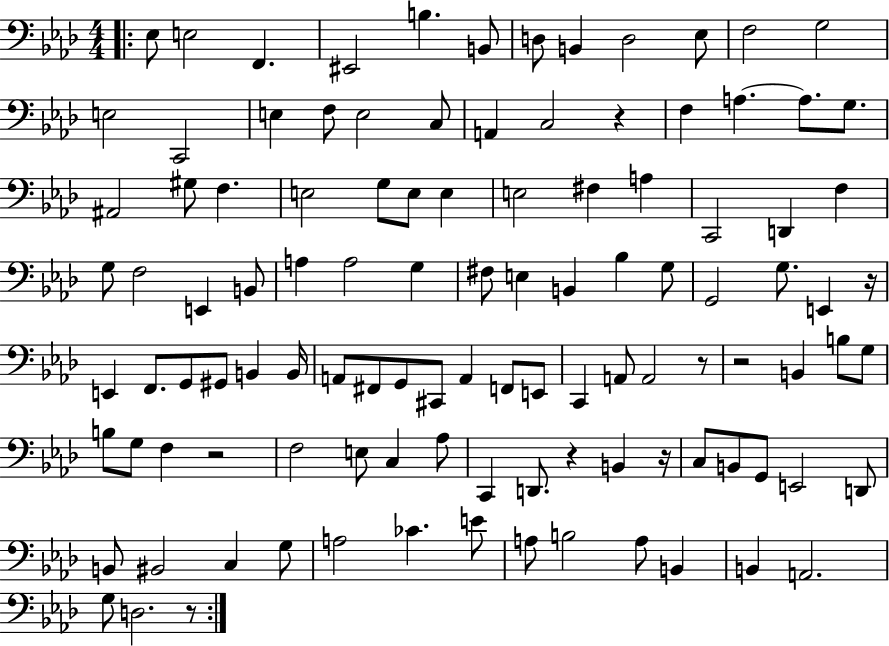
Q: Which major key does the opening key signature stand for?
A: Ab major